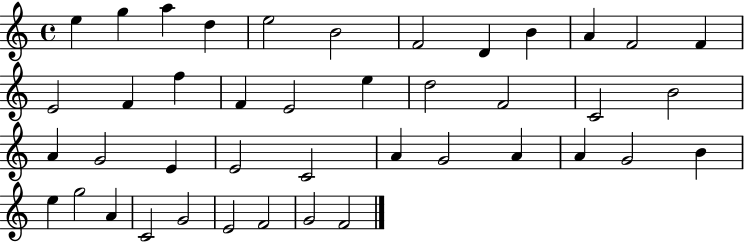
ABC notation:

X:1
T:
M:C
L:1/8
K:C
e2 g2 a2 d2 | e4 B4 | F4 D2 B2 | A2 F4 F2 |
E4 F2 f2 | F2 E4 e2 | d4 F4 | C4 B4 |
A2 G4 E2 | E4 C4 | A2 G4 A2 | A2 G4 B2 |
e2 g4 A2 | C4 G4 | E4 F4 | G4 F4 |]